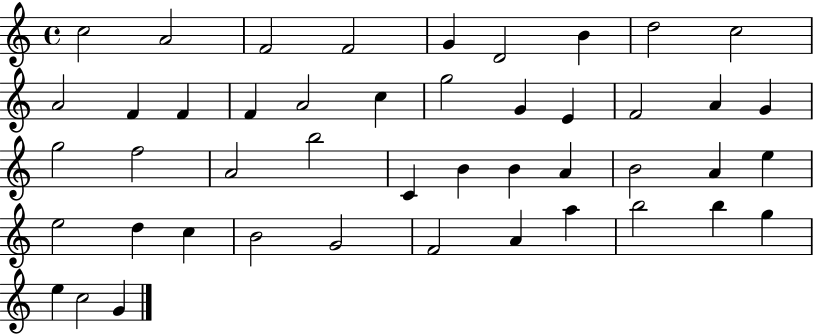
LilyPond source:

{
  \clef treble
  \time 4/4
  \defaultTimeSignature
  \key c \major
  c''2 a'2 | f'2 f'2 | g'4 d'2 b'4 | d''2 c''2 | \break a'2 f'4 f'4 | f'4 a'2 c''4 | g''2 g'4 e'4 | f'2 a'4 g'4 | \break g''2 f''2 | a'2 b''2 | c'4 b'4 b'4 a'4 | b'2 a'4 e''4 | \break e''2 d''4 c''4 | b'2 g'2 | f'2 a'4 a''4 | b''2 b''4 g''4 | \break e''4 c''2 g'4 | \bar "|."
}